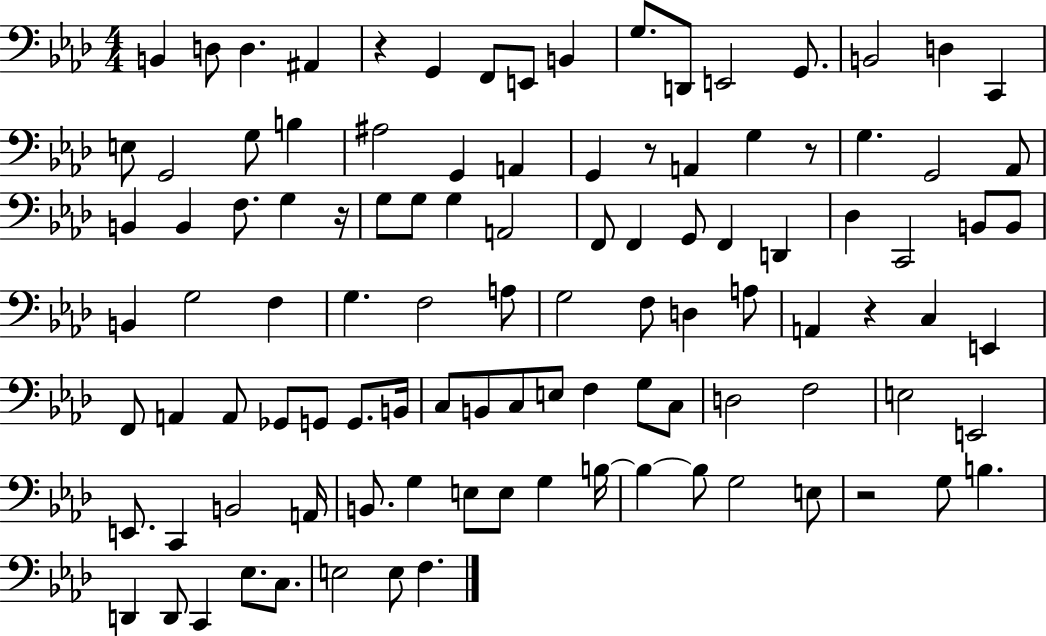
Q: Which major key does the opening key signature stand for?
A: Ab major